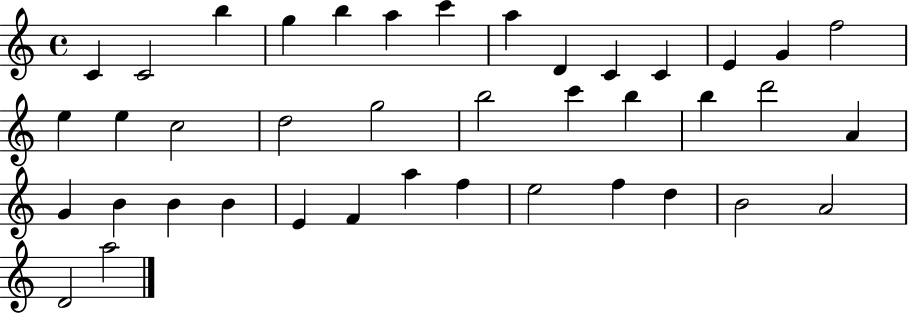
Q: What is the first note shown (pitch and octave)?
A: C4